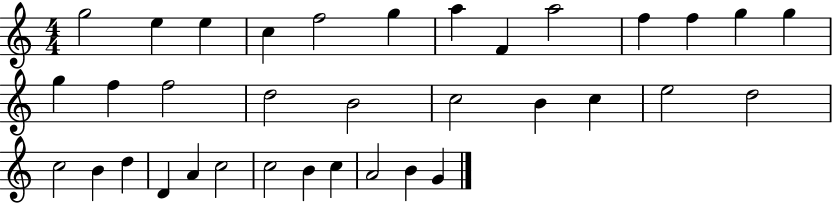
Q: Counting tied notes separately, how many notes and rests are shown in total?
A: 35